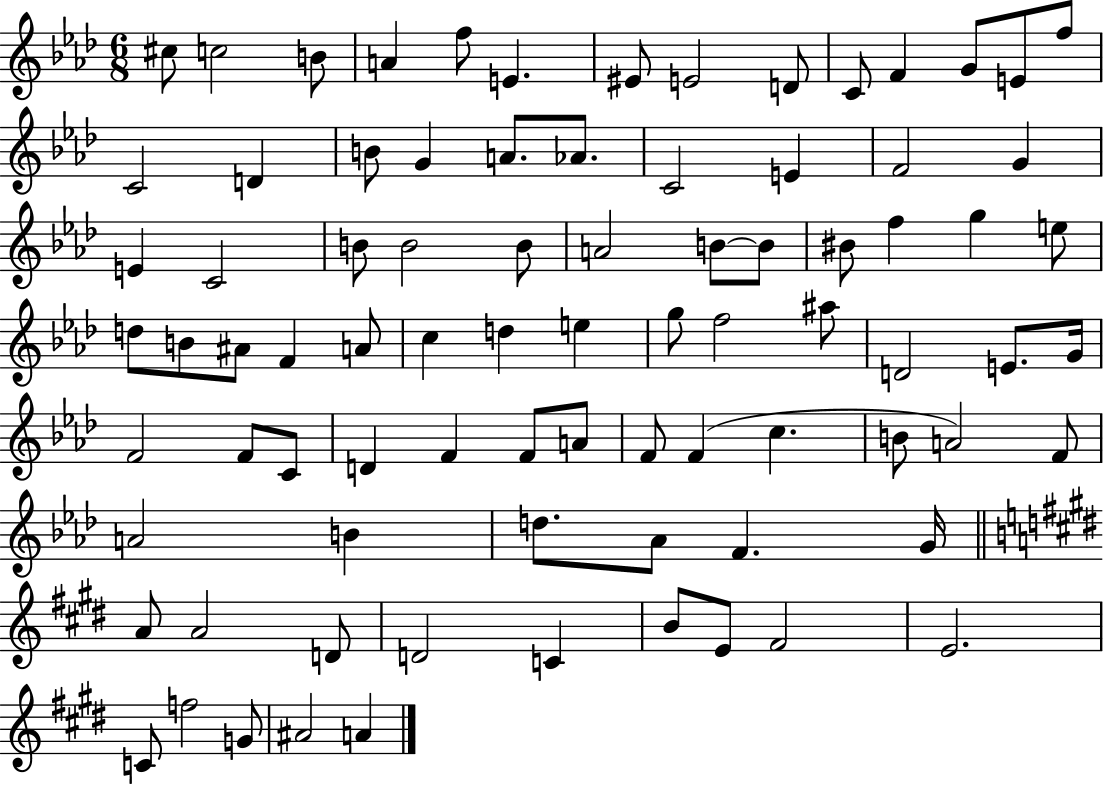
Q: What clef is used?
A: treble